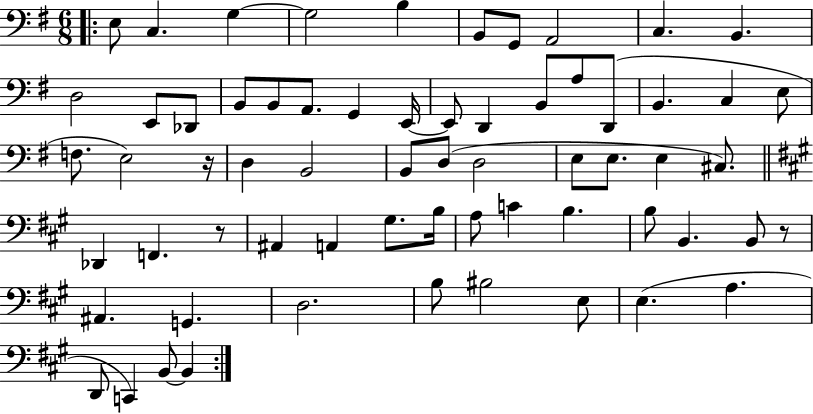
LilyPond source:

{
  \clef bass
  \numericTimeSignature
  \time 6/8
  \key g \major
  \repeat volta 2 { \bar ".|:" e8 c4. g4~ | g2 b4 | b,8 g,8 a,2 | c4. b,4. | \break d2 e,8 des,8 | b,8 b,8 a,8. g,4 e,16~ | e,8 d,4 b,8 a8 d,8( | b,4. c4 e8 | \break f8. e2) r16 | d4 b,2 | b,8 d8( d2 | e8 e8. e4 cis8.) | \break \bar "||" \break \key a \major des,4 f,4. r8 | ais,4 a,4 gis8. b16 | a8 c'4 b4. | b8 b,4. b,8 r8 | \break ais,4. g,4. | d2. | b8 bis2 e8 | e4.( a4. | \break d,8 c,4) b,8~ b,4 | }
}